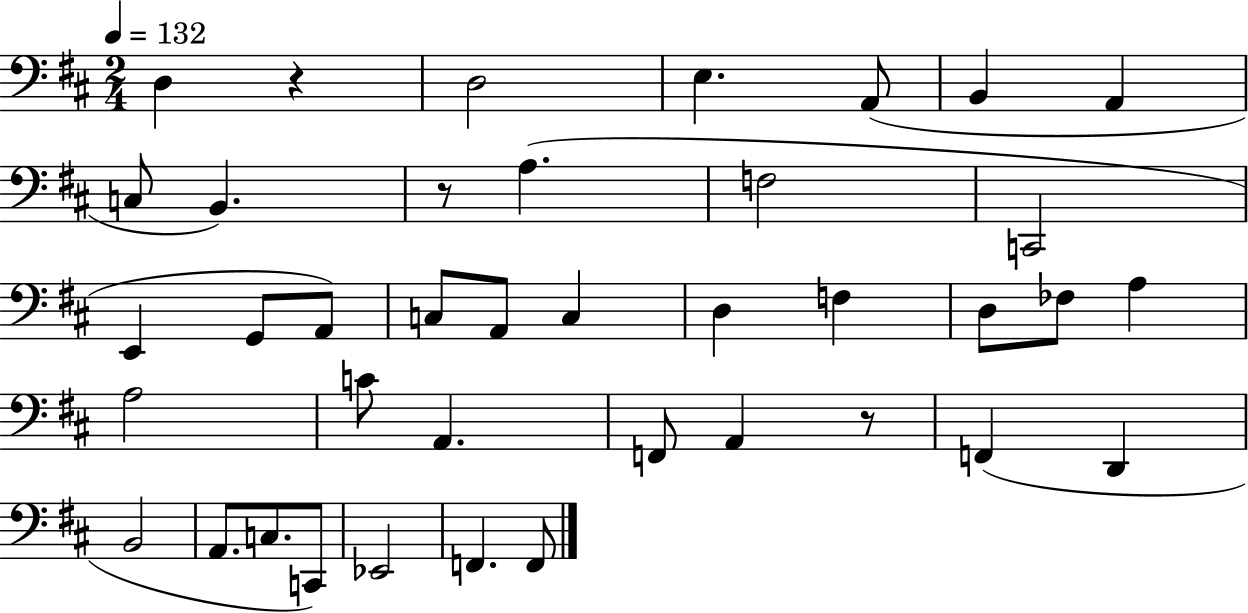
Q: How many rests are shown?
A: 3